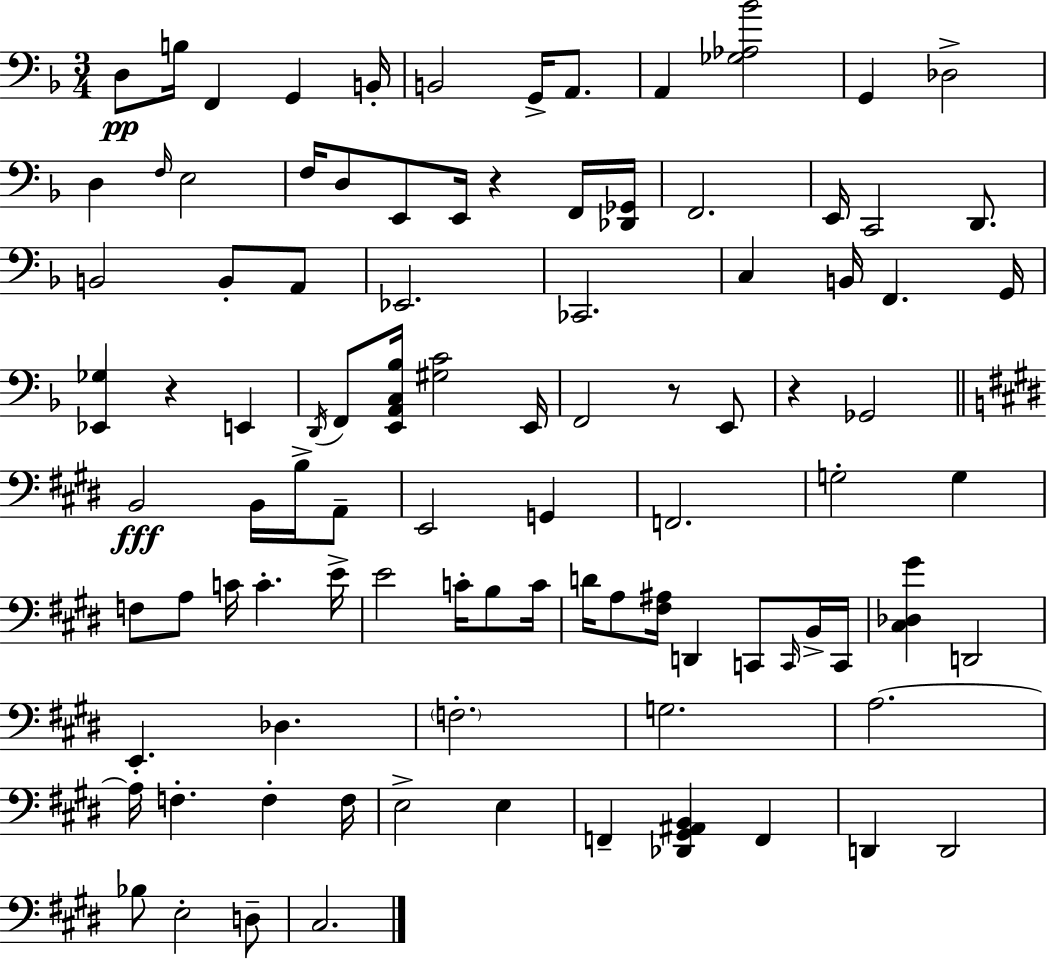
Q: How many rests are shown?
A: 4